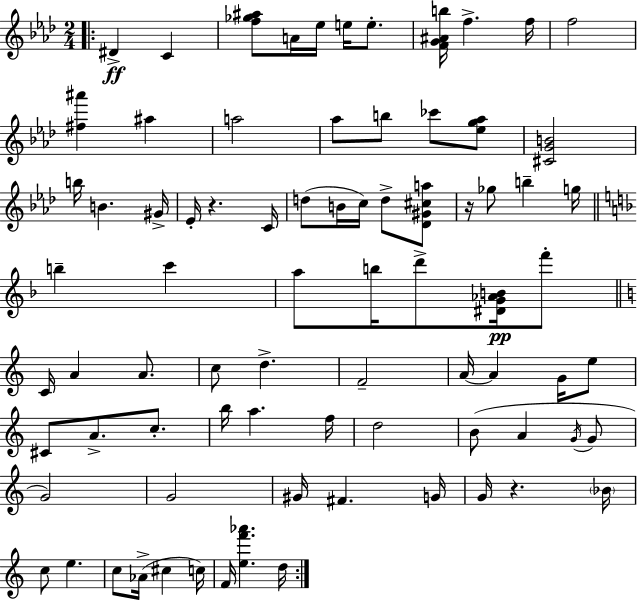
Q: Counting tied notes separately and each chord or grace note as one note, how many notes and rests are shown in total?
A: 79